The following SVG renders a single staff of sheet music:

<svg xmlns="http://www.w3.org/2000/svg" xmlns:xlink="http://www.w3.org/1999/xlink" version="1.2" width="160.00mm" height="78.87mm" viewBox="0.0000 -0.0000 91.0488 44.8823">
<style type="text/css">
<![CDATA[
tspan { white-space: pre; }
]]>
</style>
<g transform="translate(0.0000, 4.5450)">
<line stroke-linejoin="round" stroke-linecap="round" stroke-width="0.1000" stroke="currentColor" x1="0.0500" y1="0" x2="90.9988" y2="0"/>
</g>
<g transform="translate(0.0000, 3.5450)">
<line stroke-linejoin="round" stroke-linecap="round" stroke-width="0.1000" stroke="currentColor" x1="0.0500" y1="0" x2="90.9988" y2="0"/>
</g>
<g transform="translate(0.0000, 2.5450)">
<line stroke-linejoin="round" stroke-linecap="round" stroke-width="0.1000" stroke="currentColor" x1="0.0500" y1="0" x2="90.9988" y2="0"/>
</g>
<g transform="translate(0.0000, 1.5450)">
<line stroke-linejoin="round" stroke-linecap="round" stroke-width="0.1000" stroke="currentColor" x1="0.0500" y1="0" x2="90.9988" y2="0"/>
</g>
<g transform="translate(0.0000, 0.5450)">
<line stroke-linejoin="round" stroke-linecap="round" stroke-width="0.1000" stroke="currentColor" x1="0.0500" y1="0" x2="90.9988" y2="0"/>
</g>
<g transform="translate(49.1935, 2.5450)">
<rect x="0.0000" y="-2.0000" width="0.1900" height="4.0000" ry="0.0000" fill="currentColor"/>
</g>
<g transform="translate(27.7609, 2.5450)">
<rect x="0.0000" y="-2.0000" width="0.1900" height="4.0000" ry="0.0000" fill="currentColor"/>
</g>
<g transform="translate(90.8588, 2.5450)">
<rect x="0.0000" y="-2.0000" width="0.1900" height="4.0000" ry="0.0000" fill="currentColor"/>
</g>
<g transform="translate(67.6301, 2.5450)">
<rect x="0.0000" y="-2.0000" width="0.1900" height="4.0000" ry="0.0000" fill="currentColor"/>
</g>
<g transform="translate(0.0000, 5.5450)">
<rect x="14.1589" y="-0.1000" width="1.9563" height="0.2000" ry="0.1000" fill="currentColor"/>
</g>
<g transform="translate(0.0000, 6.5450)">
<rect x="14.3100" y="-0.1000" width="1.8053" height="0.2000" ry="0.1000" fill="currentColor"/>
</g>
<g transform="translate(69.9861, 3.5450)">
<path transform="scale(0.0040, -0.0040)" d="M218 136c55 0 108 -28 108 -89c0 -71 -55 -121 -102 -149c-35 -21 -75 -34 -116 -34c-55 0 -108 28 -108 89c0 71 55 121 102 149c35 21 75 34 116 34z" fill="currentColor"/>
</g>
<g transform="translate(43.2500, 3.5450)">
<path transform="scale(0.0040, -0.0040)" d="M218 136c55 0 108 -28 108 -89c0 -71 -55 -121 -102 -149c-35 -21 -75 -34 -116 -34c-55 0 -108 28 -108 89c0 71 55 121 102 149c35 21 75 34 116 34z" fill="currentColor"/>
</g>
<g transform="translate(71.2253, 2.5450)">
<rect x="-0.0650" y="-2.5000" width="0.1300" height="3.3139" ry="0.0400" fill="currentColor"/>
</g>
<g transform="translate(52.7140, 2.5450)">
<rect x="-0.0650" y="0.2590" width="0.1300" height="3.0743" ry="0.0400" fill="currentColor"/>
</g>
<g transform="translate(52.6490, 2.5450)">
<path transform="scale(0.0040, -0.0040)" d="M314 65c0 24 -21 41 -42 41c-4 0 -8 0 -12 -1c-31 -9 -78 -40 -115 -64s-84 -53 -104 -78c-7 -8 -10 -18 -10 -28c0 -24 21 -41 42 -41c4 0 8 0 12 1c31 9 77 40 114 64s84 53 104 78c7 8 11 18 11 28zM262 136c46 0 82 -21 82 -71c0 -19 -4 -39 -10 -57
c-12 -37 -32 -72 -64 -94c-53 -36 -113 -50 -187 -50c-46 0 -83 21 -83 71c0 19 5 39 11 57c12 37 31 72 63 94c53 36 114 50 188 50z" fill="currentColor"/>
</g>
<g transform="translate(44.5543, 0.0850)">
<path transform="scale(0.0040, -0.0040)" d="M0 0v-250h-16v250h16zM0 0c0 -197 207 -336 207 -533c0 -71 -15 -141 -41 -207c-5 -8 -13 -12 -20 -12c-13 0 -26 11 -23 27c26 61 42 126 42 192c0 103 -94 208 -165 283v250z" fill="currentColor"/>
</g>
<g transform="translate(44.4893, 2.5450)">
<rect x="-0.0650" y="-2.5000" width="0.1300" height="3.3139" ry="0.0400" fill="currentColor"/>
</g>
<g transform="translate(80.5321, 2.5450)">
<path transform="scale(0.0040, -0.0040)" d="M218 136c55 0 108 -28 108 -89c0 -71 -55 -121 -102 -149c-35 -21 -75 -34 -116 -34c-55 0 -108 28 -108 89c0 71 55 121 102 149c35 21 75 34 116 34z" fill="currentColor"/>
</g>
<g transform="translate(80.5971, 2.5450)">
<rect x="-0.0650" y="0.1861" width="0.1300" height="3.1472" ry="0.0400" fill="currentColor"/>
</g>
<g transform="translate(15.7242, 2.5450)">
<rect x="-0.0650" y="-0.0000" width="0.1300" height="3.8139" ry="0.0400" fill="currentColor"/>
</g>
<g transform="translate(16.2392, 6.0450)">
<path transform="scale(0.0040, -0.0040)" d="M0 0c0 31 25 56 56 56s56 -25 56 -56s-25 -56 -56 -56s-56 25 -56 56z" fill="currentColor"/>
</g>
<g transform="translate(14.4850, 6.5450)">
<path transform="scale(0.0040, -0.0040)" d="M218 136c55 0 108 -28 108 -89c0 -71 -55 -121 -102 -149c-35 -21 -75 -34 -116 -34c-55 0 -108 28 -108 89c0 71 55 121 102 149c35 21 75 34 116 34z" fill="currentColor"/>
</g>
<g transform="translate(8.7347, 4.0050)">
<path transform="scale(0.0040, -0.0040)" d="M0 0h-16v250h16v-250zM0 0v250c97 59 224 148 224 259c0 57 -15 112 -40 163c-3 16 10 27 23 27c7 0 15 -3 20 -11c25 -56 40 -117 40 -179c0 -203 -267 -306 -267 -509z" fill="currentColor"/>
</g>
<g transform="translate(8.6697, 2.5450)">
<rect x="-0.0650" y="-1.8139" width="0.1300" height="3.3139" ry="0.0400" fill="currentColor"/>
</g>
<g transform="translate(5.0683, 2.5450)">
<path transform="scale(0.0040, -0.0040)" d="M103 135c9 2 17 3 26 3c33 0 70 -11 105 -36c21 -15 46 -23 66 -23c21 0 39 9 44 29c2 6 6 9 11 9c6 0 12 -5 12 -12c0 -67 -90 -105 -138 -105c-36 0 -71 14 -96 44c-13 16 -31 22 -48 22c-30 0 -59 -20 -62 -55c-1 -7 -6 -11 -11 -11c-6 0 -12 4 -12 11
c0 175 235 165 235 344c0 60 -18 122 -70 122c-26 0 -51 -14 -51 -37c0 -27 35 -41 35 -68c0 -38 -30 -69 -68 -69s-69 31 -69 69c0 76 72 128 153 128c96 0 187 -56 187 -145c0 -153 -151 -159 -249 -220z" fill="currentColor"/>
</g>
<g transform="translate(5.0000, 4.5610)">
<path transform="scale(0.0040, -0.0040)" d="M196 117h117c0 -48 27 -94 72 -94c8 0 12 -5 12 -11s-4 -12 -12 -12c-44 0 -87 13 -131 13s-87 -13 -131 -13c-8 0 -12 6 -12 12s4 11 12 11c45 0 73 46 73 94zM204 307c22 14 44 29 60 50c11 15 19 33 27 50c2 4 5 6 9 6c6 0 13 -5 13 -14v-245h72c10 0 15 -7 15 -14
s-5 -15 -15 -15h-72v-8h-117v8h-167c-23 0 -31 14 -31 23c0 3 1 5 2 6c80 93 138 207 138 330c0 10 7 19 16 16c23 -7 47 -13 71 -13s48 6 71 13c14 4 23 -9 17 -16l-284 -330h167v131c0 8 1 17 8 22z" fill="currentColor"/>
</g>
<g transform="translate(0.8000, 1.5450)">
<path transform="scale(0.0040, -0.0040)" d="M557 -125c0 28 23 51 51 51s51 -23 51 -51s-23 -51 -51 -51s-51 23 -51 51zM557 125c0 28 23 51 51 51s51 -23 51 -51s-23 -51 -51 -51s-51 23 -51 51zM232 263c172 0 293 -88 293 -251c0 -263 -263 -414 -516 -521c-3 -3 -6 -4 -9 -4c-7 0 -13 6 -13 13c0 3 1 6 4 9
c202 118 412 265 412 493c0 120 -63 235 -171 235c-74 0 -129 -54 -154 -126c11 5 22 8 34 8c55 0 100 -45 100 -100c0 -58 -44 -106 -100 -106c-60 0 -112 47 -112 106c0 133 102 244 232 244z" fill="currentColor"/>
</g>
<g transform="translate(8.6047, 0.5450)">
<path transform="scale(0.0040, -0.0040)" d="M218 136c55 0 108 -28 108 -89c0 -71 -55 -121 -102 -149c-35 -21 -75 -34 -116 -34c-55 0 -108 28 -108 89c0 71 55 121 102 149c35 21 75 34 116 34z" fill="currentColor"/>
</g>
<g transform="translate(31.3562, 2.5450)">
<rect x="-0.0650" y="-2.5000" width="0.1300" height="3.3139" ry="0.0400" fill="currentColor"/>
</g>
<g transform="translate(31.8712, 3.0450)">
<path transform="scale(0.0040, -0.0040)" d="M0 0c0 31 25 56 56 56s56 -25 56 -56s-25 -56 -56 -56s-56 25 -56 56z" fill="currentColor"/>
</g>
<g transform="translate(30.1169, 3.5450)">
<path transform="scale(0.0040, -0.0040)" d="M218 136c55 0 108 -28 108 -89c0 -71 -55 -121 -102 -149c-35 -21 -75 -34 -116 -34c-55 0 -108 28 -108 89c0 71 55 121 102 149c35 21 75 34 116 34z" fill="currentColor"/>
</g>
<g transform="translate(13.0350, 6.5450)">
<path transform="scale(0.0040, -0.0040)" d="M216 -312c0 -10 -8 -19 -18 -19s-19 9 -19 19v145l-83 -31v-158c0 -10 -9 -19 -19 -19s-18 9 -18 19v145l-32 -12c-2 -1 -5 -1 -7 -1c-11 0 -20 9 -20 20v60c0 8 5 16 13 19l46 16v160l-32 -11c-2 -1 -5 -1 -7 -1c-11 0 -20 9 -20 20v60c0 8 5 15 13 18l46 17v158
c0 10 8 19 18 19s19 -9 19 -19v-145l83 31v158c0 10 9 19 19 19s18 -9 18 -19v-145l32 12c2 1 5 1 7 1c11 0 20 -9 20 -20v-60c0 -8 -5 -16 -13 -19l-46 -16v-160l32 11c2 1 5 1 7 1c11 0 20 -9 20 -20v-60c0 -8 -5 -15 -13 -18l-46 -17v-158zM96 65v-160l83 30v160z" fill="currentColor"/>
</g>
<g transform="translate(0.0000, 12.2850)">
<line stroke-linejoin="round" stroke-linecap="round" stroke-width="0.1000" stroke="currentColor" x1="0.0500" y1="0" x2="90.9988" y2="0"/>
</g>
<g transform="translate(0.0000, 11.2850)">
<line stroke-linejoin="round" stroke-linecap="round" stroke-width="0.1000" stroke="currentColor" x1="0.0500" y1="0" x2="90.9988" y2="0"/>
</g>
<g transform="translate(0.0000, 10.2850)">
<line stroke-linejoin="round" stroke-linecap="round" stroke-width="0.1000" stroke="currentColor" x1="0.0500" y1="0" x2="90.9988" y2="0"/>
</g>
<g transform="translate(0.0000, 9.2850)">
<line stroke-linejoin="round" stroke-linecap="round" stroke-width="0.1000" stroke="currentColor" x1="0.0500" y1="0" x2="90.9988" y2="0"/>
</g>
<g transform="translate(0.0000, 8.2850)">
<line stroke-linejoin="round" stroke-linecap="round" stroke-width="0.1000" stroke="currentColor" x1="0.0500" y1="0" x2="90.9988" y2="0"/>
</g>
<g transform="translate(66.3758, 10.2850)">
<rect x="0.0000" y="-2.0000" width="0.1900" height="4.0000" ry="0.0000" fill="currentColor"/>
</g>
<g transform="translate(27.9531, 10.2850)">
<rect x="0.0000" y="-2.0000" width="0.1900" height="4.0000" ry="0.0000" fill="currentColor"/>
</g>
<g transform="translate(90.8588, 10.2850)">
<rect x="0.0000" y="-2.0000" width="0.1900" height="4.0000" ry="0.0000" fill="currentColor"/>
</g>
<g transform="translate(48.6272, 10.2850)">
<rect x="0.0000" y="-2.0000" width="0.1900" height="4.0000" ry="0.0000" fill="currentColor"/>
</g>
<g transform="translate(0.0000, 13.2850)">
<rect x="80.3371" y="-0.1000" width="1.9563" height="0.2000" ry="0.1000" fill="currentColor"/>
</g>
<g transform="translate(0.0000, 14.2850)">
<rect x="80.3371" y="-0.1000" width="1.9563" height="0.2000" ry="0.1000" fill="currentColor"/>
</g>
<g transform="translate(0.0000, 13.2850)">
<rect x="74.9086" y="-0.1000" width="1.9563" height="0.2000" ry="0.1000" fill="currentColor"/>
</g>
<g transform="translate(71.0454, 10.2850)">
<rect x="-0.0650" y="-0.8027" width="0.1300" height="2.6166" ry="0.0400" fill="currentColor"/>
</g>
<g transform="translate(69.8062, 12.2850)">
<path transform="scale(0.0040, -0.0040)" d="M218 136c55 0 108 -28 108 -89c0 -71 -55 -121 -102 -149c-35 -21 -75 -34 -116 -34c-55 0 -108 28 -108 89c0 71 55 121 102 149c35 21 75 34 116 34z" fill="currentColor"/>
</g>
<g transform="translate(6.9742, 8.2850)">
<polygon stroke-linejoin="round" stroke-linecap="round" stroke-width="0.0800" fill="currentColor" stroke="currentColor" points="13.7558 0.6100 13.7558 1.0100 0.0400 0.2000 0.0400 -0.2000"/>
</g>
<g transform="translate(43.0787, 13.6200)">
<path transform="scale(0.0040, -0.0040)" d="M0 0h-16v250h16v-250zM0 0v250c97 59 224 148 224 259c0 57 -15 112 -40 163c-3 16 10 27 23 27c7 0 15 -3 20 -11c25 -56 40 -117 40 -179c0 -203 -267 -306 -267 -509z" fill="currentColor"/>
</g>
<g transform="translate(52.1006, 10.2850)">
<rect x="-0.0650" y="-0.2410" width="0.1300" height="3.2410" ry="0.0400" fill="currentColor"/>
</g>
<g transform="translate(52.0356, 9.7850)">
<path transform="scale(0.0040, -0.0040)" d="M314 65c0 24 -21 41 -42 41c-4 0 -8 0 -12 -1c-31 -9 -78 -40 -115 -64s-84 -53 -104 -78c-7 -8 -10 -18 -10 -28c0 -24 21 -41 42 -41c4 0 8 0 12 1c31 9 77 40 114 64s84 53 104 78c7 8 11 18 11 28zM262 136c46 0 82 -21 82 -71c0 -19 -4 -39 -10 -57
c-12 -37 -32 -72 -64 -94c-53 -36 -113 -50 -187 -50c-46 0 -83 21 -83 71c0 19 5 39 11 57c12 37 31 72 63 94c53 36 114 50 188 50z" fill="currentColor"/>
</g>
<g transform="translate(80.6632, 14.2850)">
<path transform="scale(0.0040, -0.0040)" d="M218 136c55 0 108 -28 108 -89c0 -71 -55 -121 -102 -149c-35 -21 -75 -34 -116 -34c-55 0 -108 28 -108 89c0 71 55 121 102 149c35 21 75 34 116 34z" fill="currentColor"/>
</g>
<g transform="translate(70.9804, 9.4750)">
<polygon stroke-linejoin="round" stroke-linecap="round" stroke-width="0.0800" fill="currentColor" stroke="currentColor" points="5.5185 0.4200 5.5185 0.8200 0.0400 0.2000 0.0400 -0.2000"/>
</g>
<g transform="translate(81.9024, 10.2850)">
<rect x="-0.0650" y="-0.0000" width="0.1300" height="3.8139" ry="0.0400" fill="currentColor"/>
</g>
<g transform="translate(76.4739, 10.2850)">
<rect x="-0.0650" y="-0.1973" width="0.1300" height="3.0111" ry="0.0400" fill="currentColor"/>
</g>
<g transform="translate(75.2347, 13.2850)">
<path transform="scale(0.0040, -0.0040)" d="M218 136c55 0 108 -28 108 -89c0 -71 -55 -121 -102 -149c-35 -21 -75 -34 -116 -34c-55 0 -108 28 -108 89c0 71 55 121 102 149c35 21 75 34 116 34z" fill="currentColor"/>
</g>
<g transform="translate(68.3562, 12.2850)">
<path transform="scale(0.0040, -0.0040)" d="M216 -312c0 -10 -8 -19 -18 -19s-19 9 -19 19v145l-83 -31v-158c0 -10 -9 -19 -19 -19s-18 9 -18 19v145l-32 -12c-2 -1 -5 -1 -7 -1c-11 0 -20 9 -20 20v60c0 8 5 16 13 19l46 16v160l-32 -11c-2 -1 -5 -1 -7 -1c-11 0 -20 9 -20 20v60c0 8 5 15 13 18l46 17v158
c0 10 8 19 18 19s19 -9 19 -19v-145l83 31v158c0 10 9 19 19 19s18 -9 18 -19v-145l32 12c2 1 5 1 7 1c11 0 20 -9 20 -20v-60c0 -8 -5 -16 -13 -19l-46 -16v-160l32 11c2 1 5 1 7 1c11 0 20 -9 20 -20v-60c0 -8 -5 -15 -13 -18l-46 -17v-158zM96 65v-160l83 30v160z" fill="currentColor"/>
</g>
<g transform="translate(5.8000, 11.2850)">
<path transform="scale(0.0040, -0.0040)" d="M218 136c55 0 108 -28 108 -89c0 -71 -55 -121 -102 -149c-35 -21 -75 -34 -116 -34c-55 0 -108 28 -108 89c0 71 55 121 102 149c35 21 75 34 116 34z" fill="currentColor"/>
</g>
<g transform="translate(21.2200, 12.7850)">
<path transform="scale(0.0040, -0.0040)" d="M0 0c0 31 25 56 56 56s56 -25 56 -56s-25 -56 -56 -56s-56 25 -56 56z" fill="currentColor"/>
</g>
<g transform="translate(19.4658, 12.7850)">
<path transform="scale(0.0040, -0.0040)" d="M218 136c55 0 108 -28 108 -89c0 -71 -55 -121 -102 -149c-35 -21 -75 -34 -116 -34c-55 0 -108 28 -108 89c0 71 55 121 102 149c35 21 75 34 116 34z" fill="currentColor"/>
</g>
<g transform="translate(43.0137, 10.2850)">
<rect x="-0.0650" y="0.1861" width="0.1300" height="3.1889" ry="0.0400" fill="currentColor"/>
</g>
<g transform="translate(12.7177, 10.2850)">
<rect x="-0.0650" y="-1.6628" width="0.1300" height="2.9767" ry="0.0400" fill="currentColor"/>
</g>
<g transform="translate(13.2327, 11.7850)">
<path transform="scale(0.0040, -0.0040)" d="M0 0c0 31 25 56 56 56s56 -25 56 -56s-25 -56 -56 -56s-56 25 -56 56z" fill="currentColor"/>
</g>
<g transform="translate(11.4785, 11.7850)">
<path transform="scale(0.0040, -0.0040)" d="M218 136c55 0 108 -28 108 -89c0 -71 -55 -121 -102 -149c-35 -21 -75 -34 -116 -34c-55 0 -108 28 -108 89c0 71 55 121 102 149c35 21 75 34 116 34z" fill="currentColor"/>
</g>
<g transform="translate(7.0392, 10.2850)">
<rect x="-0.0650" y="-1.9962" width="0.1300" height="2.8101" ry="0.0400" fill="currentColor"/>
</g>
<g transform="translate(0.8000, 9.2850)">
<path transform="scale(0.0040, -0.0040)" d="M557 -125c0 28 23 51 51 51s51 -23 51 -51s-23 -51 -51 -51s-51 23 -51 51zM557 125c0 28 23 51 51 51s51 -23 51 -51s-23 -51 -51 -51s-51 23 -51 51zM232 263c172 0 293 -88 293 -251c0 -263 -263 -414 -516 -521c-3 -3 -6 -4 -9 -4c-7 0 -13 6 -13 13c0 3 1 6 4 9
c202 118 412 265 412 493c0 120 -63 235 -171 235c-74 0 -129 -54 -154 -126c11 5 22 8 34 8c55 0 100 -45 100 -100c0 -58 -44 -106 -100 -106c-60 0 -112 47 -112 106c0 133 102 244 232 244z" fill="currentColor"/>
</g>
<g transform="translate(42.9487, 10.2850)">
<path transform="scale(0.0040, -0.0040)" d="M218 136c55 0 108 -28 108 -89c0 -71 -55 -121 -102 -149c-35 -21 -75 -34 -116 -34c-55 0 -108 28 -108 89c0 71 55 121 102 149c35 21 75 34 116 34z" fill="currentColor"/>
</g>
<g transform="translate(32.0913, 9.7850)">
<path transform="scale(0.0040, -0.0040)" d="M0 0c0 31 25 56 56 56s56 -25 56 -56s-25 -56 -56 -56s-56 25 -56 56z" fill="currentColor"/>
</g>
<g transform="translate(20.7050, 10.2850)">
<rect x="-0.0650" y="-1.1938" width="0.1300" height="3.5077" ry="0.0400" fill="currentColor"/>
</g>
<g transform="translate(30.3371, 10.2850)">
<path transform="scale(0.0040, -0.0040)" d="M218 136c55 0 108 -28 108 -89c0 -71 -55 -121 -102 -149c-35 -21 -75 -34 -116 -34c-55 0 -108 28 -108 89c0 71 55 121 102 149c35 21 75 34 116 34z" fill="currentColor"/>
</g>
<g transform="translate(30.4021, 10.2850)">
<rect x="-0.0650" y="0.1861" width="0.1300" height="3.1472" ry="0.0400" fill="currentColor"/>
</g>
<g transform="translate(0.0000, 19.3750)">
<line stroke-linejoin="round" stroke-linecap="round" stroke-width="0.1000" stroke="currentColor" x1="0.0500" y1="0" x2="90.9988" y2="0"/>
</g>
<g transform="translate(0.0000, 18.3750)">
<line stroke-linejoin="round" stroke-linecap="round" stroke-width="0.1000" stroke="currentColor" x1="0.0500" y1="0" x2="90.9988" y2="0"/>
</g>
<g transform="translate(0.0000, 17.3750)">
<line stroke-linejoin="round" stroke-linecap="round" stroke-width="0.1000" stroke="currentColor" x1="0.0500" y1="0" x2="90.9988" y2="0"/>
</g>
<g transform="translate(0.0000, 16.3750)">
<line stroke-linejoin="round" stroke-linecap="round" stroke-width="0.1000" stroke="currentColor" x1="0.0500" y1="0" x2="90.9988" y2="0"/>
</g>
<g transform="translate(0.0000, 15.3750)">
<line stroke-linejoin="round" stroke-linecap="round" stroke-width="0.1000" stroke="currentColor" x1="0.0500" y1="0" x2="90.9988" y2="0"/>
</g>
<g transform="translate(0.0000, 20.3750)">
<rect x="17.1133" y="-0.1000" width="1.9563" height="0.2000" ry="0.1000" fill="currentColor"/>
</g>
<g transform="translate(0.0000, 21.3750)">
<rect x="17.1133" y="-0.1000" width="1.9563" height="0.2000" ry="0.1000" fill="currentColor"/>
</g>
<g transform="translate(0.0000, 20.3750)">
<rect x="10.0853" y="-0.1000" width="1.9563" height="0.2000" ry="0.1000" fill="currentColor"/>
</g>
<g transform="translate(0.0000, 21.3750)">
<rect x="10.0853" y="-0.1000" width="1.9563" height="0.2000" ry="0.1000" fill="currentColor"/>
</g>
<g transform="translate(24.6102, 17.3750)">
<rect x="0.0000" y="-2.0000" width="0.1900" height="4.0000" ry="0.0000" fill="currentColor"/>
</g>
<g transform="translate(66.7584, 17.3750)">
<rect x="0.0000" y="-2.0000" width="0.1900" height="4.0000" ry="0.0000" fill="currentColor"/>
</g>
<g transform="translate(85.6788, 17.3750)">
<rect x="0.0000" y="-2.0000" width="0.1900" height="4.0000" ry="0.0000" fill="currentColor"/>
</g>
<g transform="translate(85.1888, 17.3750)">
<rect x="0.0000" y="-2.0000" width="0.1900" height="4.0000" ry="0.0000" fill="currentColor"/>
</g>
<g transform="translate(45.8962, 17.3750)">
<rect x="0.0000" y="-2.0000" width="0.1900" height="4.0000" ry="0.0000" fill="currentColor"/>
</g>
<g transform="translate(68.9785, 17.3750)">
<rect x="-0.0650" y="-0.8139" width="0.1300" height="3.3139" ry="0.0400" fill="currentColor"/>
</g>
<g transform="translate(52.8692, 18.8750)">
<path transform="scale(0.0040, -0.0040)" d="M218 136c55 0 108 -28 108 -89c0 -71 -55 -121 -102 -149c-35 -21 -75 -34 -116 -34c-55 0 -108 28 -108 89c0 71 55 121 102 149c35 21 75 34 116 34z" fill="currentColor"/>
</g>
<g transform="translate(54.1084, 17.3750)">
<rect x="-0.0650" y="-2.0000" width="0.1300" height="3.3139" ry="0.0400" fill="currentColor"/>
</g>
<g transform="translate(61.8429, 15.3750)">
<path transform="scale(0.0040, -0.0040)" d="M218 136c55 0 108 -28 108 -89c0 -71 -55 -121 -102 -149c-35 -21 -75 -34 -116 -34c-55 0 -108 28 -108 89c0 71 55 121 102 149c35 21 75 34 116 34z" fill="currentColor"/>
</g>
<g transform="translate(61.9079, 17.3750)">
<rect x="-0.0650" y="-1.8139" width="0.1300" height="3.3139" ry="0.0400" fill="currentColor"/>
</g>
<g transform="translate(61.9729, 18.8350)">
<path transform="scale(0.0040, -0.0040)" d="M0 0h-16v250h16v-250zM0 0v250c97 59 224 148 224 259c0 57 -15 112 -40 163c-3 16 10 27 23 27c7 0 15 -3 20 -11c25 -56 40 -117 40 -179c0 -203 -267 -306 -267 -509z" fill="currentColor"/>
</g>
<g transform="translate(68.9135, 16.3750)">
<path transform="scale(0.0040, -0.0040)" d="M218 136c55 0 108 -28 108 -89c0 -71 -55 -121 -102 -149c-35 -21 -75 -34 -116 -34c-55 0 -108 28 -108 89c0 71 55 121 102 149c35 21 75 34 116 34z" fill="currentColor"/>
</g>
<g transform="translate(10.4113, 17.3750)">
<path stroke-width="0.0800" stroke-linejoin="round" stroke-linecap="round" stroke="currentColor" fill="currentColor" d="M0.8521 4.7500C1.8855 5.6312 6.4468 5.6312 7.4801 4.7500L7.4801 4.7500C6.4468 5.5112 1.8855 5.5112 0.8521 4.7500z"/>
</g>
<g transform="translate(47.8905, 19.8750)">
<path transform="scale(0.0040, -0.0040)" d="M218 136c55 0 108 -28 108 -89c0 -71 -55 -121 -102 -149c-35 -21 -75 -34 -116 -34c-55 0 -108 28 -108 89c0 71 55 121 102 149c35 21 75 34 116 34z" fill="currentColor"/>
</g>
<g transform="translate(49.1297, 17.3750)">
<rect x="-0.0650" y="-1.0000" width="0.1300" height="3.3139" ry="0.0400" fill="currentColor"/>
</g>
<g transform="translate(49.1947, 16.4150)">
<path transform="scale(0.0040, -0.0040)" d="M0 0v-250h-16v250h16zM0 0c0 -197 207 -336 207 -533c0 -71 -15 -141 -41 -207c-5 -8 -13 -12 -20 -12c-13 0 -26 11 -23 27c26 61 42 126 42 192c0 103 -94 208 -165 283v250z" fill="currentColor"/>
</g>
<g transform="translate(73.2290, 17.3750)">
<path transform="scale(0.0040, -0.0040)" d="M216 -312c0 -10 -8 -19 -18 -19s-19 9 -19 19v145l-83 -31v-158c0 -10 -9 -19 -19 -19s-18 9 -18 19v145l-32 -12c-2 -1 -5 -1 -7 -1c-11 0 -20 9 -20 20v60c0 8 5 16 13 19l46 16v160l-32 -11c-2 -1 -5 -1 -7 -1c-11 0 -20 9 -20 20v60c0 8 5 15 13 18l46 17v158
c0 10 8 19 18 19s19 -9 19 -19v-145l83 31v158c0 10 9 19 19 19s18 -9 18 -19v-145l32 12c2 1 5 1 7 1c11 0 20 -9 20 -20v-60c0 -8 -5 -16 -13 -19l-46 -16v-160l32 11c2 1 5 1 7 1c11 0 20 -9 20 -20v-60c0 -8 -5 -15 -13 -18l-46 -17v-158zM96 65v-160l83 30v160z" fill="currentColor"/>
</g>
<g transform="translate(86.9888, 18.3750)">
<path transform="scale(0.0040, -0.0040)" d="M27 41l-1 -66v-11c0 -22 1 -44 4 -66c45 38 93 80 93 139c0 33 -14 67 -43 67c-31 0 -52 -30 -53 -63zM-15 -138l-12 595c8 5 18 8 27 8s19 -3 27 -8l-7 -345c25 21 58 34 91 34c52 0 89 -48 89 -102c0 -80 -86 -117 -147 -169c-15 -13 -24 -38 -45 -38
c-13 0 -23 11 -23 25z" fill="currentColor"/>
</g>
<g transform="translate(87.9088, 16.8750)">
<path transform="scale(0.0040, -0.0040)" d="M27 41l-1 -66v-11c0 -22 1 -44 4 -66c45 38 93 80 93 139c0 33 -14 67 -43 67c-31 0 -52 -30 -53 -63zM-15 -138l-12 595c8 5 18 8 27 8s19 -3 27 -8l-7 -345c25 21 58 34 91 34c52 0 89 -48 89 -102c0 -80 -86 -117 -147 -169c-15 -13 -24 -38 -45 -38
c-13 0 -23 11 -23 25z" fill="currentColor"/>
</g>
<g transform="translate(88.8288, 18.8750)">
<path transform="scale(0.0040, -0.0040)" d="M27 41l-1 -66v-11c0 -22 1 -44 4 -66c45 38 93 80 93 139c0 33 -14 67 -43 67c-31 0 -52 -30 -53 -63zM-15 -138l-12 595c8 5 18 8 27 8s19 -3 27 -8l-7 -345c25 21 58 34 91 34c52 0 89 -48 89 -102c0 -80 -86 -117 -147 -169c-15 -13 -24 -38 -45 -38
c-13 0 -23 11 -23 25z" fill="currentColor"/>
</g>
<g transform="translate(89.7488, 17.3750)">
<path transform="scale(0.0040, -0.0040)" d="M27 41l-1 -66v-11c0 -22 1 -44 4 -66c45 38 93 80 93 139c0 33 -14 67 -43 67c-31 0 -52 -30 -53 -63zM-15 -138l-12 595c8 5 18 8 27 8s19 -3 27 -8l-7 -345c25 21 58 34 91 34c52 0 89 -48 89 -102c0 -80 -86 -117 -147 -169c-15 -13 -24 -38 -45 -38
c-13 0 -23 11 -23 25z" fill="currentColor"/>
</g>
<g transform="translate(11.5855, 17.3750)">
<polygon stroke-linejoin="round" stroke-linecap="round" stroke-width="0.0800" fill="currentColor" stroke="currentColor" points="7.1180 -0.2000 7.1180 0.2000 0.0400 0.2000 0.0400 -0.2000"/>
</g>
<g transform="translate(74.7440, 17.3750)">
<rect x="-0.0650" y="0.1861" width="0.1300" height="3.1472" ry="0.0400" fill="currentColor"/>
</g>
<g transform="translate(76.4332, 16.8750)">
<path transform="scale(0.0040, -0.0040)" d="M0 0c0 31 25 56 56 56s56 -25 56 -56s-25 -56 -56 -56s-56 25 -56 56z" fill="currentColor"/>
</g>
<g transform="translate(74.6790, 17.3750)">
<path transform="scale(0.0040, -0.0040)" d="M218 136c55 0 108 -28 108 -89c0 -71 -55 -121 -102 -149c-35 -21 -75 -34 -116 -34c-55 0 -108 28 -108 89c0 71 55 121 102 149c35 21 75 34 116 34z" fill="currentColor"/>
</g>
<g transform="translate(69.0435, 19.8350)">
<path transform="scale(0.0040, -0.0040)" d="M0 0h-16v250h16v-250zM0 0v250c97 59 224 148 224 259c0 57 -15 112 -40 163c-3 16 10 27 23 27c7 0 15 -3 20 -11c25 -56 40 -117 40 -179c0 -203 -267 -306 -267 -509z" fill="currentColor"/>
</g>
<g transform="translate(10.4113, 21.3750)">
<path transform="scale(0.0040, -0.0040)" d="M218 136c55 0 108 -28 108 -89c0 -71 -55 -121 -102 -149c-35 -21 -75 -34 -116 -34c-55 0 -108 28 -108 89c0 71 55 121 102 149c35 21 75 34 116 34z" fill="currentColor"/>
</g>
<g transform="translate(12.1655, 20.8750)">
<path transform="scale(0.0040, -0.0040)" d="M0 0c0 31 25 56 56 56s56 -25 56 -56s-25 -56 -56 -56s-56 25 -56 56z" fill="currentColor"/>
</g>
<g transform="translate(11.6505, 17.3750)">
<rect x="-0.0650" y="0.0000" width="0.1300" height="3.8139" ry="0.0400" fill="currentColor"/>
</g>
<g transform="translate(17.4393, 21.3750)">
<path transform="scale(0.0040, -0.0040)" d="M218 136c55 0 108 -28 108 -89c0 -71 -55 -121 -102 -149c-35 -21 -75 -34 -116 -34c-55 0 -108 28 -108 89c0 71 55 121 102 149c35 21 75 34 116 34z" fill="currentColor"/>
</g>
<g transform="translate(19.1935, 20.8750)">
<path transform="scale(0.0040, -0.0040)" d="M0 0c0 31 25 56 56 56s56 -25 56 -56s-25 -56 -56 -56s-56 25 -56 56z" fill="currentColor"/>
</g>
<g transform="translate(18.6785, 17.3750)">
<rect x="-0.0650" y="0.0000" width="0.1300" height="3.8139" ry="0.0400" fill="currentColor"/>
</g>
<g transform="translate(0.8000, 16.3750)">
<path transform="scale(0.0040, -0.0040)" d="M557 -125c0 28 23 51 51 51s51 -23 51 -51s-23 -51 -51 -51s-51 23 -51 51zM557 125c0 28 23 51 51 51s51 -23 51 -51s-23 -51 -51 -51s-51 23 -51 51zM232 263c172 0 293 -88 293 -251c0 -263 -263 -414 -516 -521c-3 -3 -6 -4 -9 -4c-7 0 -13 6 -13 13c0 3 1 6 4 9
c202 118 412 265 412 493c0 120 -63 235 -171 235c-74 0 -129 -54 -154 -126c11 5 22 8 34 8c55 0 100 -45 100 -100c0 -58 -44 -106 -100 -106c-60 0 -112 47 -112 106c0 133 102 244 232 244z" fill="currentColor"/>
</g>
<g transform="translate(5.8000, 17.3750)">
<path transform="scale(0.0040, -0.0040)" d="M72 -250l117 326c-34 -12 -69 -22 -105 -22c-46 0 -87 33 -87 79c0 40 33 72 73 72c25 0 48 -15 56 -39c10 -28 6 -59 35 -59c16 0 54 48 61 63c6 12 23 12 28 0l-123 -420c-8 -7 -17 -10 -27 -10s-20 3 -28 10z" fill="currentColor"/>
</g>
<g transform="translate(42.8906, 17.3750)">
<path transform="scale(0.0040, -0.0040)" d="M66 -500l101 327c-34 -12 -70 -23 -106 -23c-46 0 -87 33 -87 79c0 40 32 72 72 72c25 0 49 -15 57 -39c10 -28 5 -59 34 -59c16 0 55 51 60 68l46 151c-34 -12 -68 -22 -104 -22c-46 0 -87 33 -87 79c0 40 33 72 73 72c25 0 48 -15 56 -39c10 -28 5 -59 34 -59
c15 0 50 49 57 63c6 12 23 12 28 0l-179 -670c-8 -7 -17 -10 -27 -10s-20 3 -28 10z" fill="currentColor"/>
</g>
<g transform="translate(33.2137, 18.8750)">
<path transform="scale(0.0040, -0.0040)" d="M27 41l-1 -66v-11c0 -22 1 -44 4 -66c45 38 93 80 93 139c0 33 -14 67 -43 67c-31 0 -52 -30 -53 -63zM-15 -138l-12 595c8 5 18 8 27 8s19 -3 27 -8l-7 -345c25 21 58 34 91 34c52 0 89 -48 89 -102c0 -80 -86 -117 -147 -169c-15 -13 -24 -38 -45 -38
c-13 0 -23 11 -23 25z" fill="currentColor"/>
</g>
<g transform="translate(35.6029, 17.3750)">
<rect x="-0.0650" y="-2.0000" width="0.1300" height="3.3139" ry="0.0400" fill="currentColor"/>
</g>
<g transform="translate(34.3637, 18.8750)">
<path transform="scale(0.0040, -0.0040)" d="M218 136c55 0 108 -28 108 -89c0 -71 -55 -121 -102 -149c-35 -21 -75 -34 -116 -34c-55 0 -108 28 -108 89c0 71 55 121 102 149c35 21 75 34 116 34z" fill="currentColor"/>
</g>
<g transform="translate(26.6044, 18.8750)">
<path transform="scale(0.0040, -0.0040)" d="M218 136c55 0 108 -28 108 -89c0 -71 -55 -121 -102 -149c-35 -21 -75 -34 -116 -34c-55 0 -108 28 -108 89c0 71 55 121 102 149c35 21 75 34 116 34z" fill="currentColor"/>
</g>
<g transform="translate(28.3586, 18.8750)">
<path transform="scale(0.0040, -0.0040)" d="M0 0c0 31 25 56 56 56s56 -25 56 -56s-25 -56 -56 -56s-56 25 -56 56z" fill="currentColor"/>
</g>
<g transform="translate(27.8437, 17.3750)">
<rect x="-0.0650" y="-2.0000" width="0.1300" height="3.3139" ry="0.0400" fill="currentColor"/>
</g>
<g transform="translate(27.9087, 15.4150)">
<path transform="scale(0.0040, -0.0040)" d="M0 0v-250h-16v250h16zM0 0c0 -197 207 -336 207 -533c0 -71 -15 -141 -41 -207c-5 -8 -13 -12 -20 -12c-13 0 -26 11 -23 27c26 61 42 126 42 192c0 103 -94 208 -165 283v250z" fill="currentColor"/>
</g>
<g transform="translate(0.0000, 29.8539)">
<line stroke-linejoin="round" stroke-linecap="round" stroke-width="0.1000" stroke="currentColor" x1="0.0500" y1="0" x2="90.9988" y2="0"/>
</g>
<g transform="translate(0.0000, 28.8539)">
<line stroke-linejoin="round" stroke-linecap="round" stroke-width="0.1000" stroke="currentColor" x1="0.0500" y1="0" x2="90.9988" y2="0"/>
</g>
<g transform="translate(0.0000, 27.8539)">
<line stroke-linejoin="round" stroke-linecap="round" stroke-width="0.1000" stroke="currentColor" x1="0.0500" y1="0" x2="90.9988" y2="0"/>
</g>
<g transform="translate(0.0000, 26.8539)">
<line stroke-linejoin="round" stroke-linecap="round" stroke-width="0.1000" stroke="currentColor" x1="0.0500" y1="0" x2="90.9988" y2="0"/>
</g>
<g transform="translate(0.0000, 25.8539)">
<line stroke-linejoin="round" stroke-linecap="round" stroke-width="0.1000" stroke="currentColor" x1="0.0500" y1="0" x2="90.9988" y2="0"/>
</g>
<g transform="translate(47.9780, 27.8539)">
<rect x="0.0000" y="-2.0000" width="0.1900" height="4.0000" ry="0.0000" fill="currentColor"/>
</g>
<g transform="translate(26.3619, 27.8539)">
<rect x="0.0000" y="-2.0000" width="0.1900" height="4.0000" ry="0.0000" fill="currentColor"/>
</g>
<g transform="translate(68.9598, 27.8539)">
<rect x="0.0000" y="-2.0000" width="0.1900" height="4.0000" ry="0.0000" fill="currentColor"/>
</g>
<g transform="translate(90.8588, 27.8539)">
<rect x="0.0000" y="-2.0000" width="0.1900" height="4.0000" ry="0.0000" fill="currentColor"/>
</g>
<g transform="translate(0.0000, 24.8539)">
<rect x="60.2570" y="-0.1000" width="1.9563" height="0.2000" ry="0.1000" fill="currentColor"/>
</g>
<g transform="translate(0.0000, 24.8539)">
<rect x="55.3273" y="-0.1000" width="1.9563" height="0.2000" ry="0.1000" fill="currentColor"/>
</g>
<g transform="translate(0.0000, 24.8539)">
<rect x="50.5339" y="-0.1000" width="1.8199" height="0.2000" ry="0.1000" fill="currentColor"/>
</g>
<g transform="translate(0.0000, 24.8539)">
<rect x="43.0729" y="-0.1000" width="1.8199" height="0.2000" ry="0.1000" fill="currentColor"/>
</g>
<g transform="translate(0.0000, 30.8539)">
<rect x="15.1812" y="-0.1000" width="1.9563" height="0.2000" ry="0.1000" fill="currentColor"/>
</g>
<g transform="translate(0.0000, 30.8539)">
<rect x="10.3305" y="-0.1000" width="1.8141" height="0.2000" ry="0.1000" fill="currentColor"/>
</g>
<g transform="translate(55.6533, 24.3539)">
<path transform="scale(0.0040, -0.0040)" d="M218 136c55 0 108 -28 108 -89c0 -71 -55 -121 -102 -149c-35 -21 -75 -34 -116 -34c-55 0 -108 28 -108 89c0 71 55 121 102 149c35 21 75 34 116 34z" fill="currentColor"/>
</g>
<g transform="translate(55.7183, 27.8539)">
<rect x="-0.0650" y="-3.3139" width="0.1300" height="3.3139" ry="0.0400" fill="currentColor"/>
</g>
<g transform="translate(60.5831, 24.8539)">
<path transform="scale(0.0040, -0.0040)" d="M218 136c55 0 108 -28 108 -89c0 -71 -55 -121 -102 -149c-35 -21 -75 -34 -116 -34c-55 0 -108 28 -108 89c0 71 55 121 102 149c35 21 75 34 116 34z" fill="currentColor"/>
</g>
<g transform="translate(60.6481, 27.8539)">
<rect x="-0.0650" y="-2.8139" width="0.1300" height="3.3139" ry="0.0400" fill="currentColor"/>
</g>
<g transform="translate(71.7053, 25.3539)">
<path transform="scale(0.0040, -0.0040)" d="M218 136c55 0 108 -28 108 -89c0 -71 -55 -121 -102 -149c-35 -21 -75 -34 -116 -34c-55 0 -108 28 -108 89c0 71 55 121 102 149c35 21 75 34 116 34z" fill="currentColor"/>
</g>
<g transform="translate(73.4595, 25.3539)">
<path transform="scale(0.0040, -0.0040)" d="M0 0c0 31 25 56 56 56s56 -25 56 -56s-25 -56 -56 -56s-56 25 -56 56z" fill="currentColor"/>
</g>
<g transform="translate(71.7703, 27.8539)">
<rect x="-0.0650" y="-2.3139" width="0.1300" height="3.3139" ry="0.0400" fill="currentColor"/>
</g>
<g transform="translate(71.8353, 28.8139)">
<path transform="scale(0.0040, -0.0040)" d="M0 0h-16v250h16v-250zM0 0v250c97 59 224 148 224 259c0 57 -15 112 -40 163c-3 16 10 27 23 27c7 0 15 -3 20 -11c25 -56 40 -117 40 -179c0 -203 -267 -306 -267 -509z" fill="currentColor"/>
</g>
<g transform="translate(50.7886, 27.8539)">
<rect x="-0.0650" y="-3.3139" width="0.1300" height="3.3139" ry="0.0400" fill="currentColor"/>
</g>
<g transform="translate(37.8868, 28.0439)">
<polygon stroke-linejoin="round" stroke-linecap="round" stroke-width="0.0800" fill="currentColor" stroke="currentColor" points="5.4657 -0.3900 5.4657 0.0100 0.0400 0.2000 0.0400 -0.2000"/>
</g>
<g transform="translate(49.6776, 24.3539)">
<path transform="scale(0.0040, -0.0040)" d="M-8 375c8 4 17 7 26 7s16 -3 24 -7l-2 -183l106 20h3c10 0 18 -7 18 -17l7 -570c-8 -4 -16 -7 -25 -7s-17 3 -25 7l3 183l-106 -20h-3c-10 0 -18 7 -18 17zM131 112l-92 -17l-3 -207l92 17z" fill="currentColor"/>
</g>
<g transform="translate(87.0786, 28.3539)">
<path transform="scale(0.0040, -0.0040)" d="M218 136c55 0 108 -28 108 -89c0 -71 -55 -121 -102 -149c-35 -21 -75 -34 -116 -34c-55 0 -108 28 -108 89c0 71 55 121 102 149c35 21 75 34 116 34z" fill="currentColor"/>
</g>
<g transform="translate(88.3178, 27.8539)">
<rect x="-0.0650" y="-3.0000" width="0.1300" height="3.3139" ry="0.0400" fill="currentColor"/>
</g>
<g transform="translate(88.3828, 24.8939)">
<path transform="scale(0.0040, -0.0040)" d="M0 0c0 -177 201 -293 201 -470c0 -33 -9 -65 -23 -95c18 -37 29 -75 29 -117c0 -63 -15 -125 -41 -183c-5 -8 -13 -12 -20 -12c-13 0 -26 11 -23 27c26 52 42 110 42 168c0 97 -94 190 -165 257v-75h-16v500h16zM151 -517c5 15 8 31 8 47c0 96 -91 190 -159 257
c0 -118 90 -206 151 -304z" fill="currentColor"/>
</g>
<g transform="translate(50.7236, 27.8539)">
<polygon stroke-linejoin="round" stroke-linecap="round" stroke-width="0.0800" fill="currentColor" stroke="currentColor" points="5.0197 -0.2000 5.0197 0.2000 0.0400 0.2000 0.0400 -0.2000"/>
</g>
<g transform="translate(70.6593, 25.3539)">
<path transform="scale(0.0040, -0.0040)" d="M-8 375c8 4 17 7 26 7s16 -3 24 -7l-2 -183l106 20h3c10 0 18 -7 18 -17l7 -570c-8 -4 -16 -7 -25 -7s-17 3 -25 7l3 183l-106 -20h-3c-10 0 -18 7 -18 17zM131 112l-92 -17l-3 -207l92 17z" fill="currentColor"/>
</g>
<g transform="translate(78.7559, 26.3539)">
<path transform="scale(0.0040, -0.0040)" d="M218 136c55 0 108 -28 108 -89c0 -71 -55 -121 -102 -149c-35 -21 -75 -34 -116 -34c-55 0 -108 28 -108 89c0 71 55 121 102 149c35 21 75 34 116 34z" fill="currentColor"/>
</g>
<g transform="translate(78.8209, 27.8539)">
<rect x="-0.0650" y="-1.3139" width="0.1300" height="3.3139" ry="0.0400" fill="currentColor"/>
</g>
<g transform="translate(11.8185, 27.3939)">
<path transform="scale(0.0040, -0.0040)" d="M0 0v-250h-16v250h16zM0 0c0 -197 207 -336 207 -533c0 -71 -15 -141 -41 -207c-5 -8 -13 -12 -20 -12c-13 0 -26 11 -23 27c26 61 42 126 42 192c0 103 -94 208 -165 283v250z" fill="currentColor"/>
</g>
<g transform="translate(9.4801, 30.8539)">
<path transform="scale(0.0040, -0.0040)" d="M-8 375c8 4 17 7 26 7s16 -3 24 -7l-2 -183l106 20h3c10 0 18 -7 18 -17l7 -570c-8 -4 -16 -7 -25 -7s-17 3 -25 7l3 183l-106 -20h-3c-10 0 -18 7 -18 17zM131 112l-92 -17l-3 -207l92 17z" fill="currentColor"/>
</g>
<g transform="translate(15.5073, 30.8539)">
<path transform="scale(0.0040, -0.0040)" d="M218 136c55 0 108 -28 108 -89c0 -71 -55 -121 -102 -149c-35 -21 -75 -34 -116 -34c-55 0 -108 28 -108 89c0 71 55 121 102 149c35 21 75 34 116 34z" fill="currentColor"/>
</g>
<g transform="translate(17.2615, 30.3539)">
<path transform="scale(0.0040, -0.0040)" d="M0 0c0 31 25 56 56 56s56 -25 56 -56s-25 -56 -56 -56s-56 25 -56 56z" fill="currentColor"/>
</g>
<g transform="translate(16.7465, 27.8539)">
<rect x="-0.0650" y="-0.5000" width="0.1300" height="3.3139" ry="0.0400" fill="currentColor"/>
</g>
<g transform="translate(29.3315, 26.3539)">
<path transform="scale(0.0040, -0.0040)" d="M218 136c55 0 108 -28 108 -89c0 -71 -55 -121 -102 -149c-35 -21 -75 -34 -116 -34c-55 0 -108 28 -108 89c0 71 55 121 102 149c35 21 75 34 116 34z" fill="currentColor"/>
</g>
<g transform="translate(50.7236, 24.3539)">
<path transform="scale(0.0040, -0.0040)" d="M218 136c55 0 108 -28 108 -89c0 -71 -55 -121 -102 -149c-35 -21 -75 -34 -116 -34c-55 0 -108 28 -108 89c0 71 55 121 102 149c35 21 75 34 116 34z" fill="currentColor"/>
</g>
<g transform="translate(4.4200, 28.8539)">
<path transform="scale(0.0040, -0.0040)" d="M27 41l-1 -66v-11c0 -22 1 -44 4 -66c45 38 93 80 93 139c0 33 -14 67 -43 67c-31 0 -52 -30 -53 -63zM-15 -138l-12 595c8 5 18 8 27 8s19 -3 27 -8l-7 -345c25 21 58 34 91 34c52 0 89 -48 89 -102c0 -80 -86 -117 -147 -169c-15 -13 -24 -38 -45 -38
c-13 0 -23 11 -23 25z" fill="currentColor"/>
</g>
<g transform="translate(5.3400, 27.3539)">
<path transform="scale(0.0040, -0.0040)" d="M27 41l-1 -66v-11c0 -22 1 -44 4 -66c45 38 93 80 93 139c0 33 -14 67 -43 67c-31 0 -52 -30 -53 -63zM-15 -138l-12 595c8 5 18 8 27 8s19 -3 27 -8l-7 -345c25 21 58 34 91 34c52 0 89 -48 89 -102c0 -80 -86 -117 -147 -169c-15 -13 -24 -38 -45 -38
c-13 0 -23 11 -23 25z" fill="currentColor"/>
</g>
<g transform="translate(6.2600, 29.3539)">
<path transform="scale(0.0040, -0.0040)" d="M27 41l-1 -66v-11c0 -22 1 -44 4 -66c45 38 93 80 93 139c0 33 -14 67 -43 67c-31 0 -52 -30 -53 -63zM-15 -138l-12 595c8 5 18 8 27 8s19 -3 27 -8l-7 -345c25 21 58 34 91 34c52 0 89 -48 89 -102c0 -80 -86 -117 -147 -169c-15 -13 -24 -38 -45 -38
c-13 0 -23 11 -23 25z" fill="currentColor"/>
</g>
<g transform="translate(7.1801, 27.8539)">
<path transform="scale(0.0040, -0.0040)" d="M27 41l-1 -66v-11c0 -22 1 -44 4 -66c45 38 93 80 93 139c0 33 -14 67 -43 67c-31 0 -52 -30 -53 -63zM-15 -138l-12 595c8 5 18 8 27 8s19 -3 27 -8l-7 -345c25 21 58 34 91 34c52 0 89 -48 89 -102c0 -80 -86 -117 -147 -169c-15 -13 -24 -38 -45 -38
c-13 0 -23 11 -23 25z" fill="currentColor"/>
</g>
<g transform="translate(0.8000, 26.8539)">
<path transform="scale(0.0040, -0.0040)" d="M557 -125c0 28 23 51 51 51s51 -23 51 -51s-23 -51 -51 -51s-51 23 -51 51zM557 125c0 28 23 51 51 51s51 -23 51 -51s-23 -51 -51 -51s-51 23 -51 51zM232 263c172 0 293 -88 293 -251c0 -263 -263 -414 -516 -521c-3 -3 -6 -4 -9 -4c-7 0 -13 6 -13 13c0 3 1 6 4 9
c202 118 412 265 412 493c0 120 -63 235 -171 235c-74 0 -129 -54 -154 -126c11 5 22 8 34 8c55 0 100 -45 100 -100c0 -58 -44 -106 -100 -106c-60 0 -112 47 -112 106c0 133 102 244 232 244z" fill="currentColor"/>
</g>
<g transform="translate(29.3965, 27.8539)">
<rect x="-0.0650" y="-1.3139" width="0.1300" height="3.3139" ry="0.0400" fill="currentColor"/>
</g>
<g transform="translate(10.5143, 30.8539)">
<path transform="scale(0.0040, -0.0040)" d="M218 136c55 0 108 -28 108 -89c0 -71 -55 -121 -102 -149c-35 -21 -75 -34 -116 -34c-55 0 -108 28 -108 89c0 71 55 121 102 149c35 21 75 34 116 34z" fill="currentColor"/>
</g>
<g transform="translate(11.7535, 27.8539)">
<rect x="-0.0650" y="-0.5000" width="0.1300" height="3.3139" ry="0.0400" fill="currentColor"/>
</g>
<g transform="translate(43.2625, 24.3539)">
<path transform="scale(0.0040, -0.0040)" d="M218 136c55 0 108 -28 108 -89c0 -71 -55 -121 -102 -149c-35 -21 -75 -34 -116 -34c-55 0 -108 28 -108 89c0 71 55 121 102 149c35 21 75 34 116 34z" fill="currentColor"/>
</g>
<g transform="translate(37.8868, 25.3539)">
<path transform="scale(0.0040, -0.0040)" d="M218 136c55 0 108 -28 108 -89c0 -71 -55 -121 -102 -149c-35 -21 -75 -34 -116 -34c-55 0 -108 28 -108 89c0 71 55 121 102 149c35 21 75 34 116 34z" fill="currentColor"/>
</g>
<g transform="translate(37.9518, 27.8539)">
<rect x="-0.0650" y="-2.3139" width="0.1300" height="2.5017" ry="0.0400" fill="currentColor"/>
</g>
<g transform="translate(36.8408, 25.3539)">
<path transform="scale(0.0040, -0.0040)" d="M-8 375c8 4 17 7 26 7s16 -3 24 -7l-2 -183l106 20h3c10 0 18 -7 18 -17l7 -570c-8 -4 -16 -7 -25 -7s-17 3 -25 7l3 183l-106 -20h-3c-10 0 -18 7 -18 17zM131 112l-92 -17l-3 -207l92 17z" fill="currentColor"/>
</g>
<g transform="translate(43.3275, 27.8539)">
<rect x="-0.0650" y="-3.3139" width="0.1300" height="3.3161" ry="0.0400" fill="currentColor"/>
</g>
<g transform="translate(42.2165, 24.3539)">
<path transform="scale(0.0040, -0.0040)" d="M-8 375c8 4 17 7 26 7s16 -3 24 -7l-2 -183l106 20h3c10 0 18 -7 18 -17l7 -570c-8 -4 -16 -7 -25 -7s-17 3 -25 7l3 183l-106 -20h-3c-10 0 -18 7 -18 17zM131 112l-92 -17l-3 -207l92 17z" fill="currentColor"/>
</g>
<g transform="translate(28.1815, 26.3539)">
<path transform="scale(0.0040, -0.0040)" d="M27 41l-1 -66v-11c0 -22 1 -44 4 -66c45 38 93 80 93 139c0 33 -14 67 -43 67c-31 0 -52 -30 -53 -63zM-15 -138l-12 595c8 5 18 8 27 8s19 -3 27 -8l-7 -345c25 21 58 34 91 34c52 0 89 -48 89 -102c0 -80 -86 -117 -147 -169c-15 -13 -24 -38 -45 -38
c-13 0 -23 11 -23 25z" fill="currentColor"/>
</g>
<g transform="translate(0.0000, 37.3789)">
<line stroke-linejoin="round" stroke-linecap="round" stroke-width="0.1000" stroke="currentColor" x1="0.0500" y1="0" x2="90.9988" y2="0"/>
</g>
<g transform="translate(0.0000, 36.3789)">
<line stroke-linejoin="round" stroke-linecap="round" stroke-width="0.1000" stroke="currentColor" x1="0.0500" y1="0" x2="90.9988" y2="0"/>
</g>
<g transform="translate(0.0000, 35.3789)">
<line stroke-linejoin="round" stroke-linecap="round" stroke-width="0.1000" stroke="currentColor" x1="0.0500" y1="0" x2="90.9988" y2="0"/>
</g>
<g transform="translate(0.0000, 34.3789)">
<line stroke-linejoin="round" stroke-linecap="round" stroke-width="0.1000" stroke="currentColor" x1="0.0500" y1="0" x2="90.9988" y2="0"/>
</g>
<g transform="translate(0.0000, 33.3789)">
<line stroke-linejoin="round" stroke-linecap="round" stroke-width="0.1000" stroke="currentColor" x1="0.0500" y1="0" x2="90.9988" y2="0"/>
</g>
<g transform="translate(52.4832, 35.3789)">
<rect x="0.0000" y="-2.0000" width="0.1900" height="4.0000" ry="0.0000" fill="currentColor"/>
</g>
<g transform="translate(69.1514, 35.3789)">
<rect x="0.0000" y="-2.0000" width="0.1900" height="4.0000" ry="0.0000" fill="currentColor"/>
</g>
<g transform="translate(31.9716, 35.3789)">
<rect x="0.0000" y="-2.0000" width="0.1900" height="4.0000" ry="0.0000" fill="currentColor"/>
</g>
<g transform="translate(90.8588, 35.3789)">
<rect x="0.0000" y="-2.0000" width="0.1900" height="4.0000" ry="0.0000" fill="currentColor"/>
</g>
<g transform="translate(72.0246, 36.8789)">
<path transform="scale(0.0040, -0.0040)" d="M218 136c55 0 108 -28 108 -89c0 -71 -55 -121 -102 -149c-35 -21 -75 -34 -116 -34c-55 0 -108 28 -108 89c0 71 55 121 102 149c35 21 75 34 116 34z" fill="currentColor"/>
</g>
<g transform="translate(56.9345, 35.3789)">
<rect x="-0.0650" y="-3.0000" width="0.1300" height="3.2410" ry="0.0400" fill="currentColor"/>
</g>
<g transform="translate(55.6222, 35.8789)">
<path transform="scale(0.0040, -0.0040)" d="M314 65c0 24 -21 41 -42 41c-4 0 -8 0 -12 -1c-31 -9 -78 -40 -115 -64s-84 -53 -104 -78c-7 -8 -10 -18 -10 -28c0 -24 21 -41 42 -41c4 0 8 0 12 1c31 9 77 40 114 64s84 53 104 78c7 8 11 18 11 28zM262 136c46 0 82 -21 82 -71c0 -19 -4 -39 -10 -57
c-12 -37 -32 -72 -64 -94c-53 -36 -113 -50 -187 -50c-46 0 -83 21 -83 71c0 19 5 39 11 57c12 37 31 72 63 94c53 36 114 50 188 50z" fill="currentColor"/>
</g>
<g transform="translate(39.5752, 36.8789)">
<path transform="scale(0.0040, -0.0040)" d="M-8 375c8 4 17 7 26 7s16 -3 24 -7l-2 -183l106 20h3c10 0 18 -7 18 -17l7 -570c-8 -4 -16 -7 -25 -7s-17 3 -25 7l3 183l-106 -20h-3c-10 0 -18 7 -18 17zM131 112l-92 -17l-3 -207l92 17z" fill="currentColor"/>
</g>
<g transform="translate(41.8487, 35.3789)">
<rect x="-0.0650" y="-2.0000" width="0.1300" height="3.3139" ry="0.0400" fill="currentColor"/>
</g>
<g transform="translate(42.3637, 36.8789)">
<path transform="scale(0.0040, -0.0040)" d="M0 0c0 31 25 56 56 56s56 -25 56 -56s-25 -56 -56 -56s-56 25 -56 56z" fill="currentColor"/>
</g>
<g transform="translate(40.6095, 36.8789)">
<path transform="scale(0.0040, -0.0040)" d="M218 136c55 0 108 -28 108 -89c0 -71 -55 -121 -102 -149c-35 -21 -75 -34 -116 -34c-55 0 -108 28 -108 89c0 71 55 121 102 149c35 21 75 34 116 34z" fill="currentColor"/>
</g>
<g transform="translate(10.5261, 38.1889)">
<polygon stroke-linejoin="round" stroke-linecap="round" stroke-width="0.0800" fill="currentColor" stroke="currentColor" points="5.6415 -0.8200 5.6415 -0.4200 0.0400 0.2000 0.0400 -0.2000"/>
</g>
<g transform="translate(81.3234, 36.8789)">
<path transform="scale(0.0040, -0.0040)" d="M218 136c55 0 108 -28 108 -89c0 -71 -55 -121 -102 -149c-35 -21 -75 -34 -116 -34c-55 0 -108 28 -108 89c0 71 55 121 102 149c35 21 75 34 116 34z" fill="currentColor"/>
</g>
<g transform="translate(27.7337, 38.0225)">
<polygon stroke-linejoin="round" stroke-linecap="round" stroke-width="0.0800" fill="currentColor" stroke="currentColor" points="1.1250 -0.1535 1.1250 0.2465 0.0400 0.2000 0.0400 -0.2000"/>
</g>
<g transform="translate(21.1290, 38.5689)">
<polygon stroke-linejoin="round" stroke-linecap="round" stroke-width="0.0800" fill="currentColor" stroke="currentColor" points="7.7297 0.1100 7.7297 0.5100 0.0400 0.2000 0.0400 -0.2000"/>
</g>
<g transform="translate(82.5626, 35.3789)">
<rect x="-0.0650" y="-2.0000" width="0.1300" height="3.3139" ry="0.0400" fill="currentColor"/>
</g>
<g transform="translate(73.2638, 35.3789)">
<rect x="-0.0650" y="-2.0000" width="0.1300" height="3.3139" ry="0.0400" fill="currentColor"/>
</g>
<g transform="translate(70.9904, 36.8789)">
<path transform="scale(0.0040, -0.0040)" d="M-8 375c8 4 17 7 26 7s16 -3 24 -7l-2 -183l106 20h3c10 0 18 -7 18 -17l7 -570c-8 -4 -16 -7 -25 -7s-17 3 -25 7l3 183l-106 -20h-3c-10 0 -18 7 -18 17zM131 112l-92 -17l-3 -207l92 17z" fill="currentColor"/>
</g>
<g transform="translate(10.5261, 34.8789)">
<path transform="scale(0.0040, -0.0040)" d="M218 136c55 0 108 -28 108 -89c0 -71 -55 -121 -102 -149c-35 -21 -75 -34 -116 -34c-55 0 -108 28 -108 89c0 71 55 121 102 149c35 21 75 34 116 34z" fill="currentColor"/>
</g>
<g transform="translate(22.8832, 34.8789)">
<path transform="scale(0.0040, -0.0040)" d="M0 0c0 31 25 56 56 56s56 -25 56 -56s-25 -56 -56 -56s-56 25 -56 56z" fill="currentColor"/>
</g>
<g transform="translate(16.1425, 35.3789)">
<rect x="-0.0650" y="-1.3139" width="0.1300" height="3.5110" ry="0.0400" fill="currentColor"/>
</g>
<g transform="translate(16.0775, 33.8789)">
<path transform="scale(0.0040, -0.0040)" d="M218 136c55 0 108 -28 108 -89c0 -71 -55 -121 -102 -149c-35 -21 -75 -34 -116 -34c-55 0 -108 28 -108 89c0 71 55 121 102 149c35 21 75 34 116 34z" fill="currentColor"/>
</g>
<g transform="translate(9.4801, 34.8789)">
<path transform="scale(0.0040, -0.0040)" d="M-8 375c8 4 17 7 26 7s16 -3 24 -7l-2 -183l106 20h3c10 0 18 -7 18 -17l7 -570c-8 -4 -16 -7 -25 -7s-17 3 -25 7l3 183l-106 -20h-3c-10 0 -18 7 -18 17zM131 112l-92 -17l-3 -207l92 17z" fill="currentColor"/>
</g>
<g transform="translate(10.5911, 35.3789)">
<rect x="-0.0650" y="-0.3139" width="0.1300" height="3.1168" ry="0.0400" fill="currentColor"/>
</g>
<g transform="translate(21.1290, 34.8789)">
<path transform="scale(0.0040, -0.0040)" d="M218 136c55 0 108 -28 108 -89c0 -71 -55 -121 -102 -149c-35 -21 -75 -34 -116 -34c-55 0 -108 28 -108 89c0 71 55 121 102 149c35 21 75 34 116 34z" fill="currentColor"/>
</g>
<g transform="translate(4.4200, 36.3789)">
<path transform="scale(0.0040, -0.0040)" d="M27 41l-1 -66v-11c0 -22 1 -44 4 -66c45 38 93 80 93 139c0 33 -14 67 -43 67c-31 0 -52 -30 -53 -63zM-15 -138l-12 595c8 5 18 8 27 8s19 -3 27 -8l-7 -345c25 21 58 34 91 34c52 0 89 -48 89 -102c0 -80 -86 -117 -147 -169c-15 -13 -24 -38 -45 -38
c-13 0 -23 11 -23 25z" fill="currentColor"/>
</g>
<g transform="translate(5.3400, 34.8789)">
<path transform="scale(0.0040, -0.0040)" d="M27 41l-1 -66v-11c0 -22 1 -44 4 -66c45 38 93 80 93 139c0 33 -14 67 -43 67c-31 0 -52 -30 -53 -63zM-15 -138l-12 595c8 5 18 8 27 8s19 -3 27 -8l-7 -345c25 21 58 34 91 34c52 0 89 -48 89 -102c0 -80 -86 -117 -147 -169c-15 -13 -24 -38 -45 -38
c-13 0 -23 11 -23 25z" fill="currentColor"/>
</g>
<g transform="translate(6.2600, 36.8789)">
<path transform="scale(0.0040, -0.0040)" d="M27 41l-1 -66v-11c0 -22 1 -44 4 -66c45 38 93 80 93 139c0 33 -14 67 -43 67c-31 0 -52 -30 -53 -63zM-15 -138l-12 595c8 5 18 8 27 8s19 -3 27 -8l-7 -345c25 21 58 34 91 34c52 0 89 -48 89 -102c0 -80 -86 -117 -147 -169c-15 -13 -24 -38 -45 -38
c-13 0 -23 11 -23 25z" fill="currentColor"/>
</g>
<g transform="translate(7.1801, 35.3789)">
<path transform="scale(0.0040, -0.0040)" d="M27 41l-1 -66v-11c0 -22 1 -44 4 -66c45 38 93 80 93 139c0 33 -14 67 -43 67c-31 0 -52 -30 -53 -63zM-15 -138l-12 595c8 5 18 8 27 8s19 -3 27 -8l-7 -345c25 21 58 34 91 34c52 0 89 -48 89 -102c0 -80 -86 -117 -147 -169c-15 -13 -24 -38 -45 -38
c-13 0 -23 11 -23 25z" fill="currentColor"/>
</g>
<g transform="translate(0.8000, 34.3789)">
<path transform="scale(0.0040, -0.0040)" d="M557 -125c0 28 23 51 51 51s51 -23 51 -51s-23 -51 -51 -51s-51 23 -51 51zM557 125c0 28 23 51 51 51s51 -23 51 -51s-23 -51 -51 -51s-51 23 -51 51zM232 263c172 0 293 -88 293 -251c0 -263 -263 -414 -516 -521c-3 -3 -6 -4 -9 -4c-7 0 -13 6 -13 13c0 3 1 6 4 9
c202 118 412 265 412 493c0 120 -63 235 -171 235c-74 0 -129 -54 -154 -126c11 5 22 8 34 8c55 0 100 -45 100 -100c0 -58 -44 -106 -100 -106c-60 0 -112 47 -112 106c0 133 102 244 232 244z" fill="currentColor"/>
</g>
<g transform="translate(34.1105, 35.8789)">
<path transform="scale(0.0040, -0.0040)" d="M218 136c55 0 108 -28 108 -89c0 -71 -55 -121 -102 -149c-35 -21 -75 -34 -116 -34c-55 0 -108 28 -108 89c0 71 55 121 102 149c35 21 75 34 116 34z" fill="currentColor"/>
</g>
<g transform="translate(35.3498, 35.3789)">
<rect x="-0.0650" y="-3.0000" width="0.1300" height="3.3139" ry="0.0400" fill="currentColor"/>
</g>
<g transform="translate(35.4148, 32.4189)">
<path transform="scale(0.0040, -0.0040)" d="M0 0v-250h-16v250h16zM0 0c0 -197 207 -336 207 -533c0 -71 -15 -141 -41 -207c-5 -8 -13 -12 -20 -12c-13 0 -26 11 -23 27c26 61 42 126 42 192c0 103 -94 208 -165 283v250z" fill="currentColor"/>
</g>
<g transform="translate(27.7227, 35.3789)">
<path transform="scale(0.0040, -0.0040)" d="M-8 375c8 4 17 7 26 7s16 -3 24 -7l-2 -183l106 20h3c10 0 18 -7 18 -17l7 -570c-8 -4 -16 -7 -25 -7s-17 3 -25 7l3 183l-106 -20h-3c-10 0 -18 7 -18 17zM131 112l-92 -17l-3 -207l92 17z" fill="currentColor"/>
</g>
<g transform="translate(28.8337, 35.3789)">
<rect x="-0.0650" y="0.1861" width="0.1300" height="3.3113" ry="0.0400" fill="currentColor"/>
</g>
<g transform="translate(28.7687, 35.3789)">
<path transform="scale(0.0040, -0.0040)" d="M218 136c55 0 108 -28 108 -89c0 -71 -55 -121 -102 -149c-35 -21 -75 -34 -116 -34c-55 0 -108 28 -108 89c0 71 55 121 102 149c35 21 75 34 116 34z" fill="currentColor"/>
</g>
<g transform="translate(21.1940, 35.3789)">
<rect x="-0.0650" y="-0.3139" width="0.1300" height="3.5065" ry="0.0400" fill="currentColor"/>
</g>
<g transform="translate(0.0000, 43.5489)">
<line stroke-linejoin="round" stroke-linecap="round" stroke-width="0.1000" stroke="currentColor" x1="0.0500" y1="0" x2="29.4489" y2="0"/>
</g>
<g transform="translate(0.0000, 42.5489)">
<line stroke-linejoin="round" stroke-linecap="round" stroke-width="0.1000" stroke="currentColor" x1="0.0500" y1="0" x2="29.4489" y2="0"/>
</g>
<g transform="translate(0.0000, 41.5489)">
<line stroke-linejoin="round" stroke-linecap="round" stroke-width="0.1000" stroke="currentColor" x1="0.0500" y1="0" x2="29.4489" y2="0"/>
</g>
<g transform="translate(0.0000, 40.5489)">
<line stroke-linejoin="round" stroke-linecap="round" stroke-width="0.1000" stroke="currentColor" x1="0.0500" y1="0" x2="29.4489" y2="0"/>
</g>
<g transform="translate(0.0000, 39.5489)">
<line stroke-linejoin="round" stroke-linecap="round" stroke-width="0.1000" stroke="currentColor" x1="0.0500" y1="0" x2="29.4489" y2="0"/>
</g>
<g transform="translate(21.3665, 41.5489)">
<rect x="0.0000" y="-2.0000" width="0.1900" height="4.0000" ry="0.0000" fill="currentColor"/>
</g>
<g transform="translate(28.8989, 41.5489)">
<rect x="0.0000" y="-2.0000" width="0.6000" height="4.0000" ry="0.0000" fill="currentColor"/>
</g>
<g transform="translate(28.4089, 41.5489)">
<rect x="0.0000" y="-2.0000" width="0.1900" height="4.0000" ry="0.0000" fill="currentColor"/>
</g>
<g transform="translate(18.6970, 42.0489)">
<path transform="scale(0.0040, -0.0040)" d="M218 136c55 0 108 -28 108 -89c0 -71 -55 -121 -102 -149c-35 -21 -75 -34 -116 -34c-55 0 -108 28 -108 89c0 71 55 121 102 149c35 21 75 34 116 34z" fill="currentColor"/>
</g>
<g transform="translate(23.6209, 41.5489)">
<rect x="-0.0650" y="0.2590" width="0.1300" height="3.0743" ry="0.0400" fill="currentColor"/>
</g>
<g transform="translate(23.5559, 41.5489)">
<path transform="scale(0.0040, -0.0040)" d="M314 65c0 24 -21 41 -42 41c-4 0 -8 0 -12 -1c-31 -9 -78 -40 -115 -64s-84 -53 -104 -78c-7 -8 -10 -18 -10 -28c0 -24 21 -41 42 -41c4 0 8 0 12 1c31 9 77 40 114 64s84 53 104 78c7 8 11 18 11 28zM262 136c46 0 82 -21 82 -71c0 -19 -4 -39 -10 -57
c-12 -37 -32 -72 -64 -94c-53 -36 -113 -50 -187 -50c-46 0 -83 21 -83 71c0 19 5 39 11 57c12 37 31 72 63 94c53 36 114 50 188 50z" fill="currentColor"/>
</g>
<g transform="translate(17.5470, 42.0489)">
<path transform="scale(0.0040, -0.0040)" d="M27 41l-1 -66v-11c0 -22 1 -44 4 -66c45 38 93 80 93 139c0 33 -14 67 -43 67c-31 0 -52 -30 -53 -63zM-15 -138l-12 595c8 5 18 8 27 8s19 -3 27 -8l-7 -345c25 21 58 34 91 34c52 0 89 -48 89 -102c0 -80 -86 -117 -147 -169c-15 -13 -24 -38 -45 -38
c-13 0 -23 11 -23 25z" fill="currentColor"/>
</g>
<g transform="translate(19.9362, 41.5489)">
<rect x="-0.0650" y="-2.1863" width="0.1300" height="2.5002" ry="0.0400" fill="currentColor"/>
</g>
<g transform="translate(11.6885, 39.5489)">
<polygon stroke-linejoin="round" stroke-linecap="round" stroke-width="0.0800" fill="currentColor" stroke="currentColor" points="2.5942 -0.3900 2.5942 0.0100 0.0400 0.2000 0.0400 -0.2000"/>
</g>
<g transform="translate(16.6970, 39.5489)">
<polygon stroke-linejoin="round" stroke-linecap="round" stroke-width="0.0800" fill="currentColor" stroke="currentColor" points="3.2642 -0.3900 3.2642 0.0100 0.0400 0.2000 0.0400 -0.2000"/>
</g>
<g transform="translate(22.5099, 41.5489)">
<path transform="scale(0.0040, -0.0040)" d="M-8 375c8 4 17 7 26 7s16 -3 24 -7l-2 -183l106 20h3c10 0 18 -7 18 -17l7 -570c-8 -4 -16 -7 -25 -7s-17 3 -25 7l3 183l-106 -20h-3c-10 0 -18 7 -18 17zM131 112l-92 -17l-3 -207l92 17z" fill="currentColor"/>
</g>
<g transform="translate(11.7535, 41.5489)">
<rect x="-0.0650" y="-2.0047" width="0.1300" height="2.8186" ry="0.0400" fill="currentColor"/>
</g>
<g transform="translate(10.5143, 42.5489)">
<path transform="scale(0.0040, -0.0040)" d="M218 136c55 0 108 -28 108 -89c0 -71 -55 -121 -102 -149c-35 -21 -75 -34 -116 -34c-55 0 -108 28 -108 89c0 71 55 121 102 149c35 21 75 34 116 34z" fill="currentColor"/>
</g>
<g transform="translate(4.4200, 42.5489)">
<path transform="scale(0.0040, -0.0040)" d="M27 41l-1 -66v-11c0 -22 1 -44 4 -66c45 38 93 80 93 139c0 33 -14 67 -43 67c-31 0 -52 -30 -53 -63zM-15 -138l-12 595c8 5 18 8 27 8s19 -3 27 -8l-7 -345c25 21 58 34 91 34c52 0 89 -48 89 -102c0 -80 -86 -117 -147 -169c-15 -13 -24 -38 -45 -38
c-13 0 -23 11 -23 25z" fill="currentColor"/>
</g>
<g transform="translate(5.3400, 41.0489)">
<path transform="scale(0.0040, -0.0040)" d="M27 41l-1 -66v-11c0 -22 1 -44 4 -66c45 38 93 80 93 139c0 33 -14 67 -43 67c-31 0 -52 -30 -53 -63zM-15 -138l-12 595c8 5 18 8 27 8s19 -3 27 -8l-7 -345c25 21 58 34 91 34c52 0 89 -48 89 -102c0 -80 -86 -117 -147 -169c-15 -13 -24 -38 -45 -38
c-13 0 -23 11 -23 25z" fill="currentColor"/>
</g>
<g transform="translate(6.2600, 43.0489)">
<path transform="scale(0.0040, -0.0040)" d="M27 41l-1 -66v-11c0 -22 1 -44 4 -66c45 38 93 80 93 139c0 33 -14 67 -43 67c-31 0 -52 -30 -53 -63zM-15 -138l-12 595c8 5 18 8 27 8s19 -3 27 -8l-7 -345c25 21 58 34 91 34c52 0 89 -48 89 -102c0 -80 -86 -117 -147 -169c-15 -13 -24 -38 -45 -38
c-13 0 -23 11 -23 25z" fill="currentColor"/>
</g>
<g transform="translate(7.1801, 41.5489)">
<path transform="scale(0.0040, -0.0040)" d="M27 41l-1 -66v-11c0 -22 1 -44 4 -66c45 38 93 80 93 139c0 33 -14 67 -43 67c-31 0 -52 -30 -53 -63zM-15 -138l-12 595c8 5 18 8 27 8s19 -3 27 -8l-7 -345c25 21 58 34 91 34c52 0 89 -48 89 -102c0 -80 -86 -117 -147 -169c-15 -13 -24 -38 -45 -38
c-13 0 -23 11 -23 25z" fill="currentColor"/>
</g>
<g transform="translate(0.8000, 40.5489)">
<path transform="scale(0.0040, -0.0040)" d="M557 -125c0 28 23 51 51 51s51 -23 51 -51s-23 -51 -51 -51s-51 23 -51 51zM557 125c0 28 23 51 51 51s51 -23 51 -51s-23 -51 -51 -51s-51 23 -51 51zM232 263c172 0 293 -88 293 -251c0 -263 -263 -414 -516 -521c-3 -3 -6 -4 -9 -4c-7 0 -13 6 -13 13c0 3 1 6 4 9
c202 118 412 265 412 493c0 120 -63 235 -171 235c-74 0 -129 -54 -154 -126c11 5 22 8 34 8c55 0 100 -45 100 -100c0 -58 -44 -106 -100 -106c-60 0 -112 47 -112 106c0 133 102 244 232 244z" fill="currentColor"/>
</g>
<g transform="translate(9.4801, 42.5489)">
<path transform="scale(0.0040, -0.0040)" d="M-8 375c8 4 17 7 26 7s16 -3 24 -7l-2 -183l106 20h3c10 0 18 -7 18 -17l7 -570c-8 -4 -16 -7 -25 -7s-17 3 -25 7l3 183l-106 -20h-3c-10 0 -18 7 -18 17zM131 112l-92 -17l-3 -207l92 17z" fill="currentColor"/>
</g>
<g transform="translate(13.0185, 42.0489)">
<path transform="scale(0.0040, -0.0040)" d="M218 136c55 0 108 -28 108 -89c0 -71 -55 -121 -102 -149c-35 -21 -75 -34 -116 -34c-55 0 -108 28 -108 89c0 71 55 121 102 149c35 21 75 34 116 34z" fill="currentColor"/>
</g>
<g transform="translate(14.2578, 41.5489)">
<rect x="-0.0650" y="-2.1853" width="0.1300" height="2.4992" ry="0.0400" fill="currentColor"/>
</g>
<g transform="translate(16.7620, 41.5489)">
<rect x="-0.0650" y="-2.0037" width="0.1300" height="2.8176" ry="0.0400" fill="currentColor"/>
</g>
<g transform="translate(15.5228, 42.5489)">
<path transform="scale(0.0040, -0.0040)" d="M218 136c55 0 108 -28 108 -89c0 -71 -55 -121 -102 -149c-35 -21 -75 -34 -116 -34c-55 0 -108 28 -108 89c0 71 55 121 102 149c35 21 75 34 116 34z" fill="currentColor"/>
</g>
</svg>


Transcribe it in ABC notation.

X:1
T:
M:2/4
L:1/8
K:C clef=bass
A, ^C,,3 | B,,3 B,, | D,4 | B,,2 D,2 |
B,, A,,3/2 F,,3/2 | D,3 D, | E,4 | ^G,, E,, C,,2 |
z C,,3/2- C,,3/2 | A,,3/2 _A,,2 z/2 | F,, A,,2 A, | F, ^D,3 ||
K:Fm clef=bass
=E,, =E,,3 | _G,2 =B, =D | =D =D C2 | =B,3/2 G,2 C,/2 |
=E, G, =E,3/2 =D,/2 | C, =A,,3 | C,4 | =A,,2 =A,,2 |
=B,, C, =B,, _C, | =D,4 |]